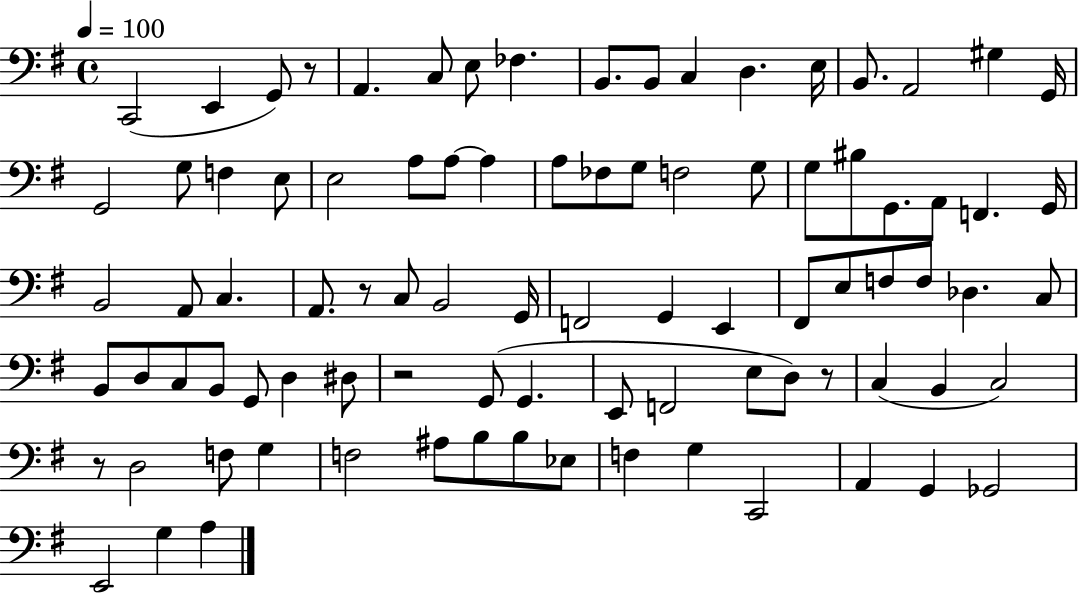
C2/h E2/q G2/e R/e A2/q. C3/e E3/e Fb3/q. B2/e. B2/e C3/q D3/q. E3/s B2/e. A2/h G#3/q G2/s G2/h G3/e F3/q E3/e E3/h A3/e A3/e A3/q A3/e Fb3/e G3/e F3/h G3/e G3/e B#3/e G2/e. A2/e F2/q. G2/s B2/h A2/e C3/q. A2/e. R/e C3/e B2/h G2/s F2/h G2/q E2/q F#2/e E3/e F3/e F3/e Db3/q. C3/e B2/e D3/e C3/e B2/e G2/e D3/q D#3/e R/h G2/e G2/q. E2/e F2/h E3/e D3/e R/e C3/q B2/q C3/h R/e D3/h F3/e G3/q F3/h A#3/e B3/e B3/e Eb3/e F3/q G3/q C2/h A2/q G2/q Gb2/h E2/h G3/q A3/q